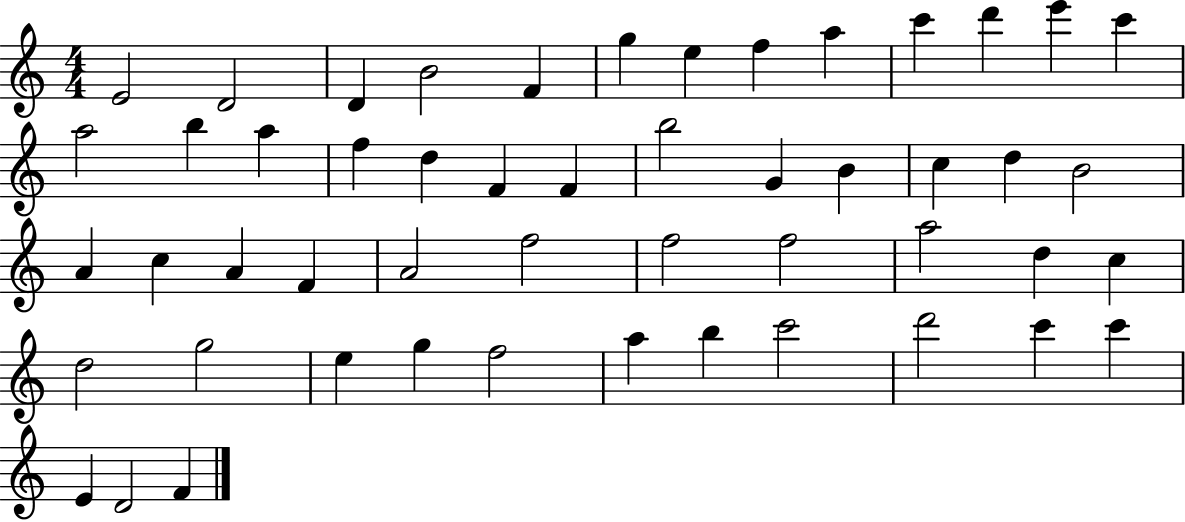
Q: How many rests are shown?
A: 0